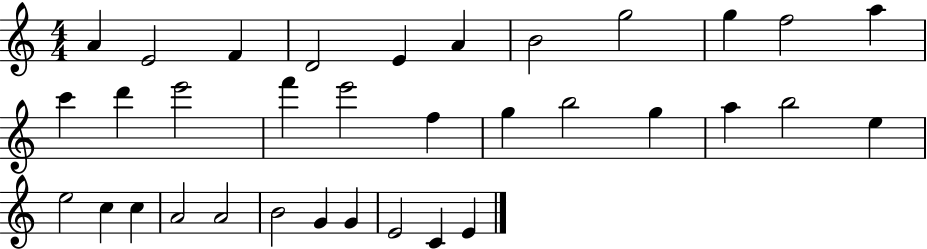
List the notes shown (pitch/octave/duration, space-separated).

A4/q E4/h F4/q D4/h E4/q A4/q B4/h G5/h G5/q F5/h A5/q C6/q D6/q E6/h F6/q E6/h F5/q G5/q B5/h G5/q A5/q B5/h E5/q E5/h C5/q C5/q A4/h A4/h B4/h G4/q G4/q E4/h C4/q E4/q